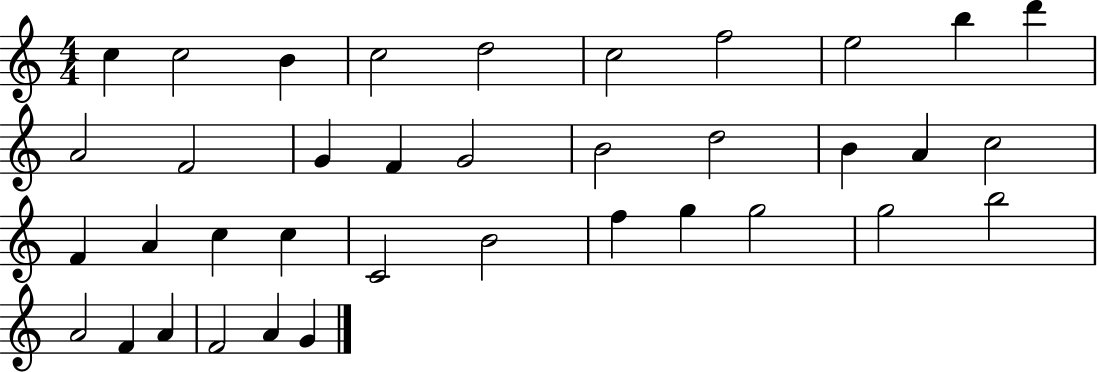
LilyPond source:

{
  \clef treble
  \numericTimeSignature
  \time 4/4
  \key c \major
  c''4 c''2 b'4 | c''2 d''2 | c''2 f''2 | e''2 b''4 d'''4 | \break a'2 f'2 | g'4 f'4 g'2 | b'2 d''2 | b'4 a'4 c''2 | \break f'4 a'4 c''4 c''4 | c'2 b'2 | f''4 g''4 g''2 | g''2 b''2 | \break a'2 f'4 a'4 | f'2 a'4 g'4 | \bar "|."
}